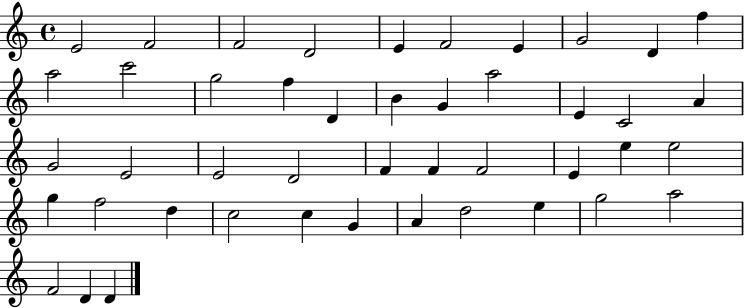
E4/h F4/h F4/h D4/h E4/q F4/h E4/q G4/h D4/q F5/q A5/h C6/h G5/h F5/q D4/q B4/q G4/q A5/h E4/q C4/h A4/q G4/h E4/h E4/h D4/h F4/q F4/q F4/h E4/q E5/q E5/h G5/q F5/h D5/q C5/h C5/q G4/q A4/q D5/h E5/q G5/h A5/h F4/h D4/q D4/q